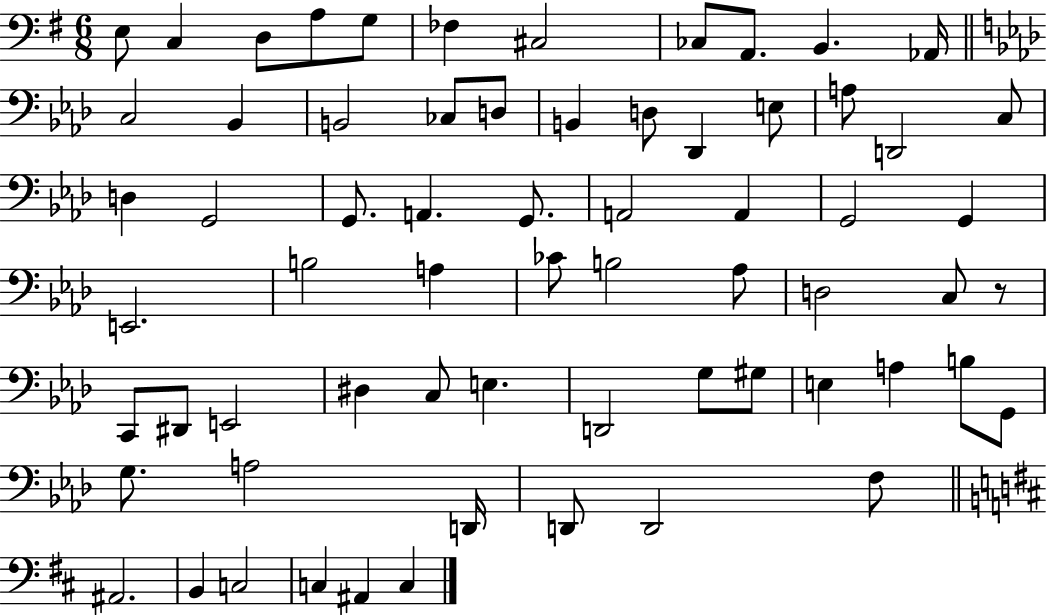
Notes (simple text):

E3/e C3/q D3/e A3/e G3/e Fb3/q C#3/h Cb3/e A2/e. B2/q. Ab2/s C3/h Bb2/q B2/h Cb3/e D3/e B2/q D3/e Db2/q E3/e A3/e D2/h C3/e D3/q G2/h G2/e. A2/q. G2/e. A2/h A2/q G2/h G2/q E2/h. B3/h A3/q Cb4/e B3/h Ab3/e D3/h C3/e R/e C2/e D#2/e E2/h D#3/q C3/e E3/q. D2/h G3/e G#3/e E3/q A3/q B3/e G2/e G3/e. A3/h D2/s D2/e D2/h F3/e A#2/h. B2/q C3/h C3/q A#2/q C3/q